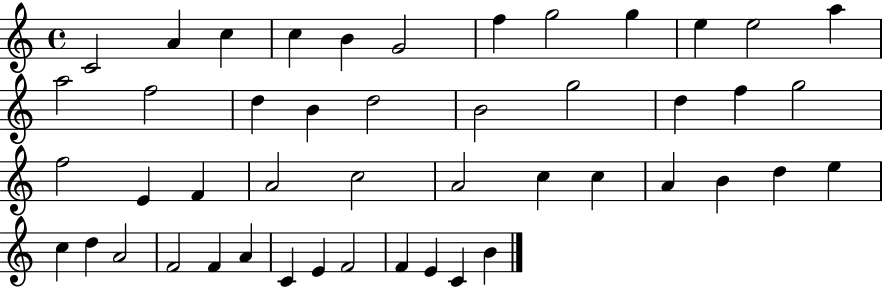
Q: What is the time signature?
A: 4/4